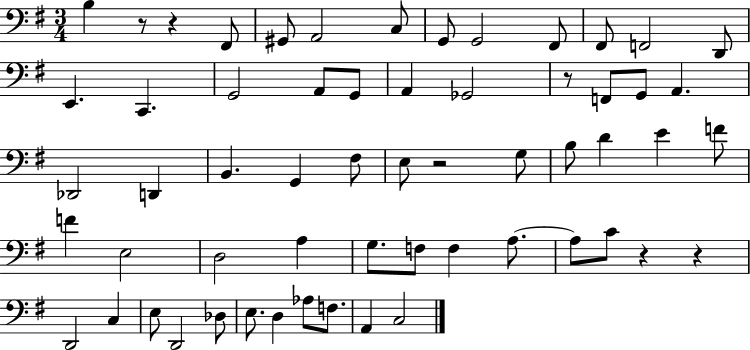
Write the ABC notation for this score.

X:1
T:
M:3/4
L:1/8
K:G clef=bass
B,2 z z2 F,, | ^G,, A,,4 C, | G,, G,,4 F,, | F,, =F,,4 D,, |
E,,3 C,,3 | G,,4 A,, G,, | A,,2 _G,,4 | z =F,, G,, A,,3 |
_D,,4 =D,,2 | B,,3 G,,2 F, | E, z4 G, | B, D2 E2 =F |
=F2 E,4 | D,4 A,2 | G,3/2 =F, =F,2 A,3/2- | A, C z2 z2 |
D,,4 C,2 | E, D,,4 _D, | E,3/2 D,2 _A, =F,3/2 | A,,2 C,4 |]